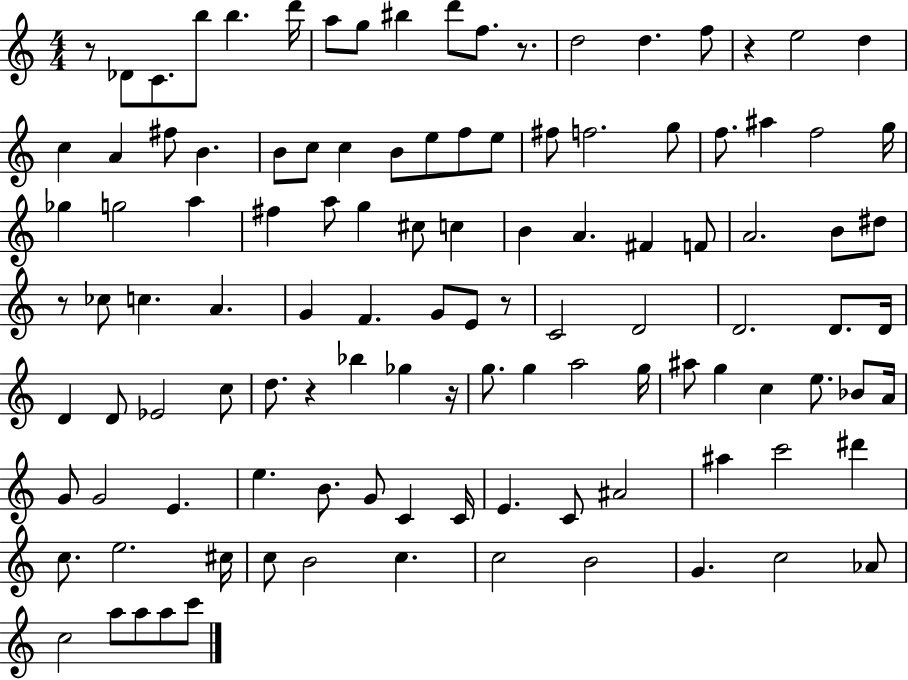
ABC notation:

X:1
T:
M:4/4
L:1/8
K:C
z _D C3/2 b b3 =d'/2 | a g ^b2 d' f3/2 z3/2 | d4 d3 f | z2 e4 d2 |
c2 A2 ^f B3 | B c c2 B e f e | ^f =f6 g | f3/2 ^a2 f4 g/2 |
_g2 =g4 a2 | ^f2 a g2 ^c =c2 | B2 A3 ^F2 =F | A6 B ^d |
z _c =c3 A3 | G2 F3 G E z | C4 D4 | D6 D3/2 D/2 |
D2 D _E4 c | d3/2 z2 _b2 _g2 z/2 | g3/2 g2 a4 g/2 | ^a g2 c2 e3/2 _B =A/2 |
G G4 E3 | e3 B3/2 G C2 C/2 | E3 C ^A4 | ^a2 c'4 ^d'2 |
c3/2 e6 ^c/2 | c B4 c3 | c4 B4 | G3 c4 _A |
c4 a a a c' |]